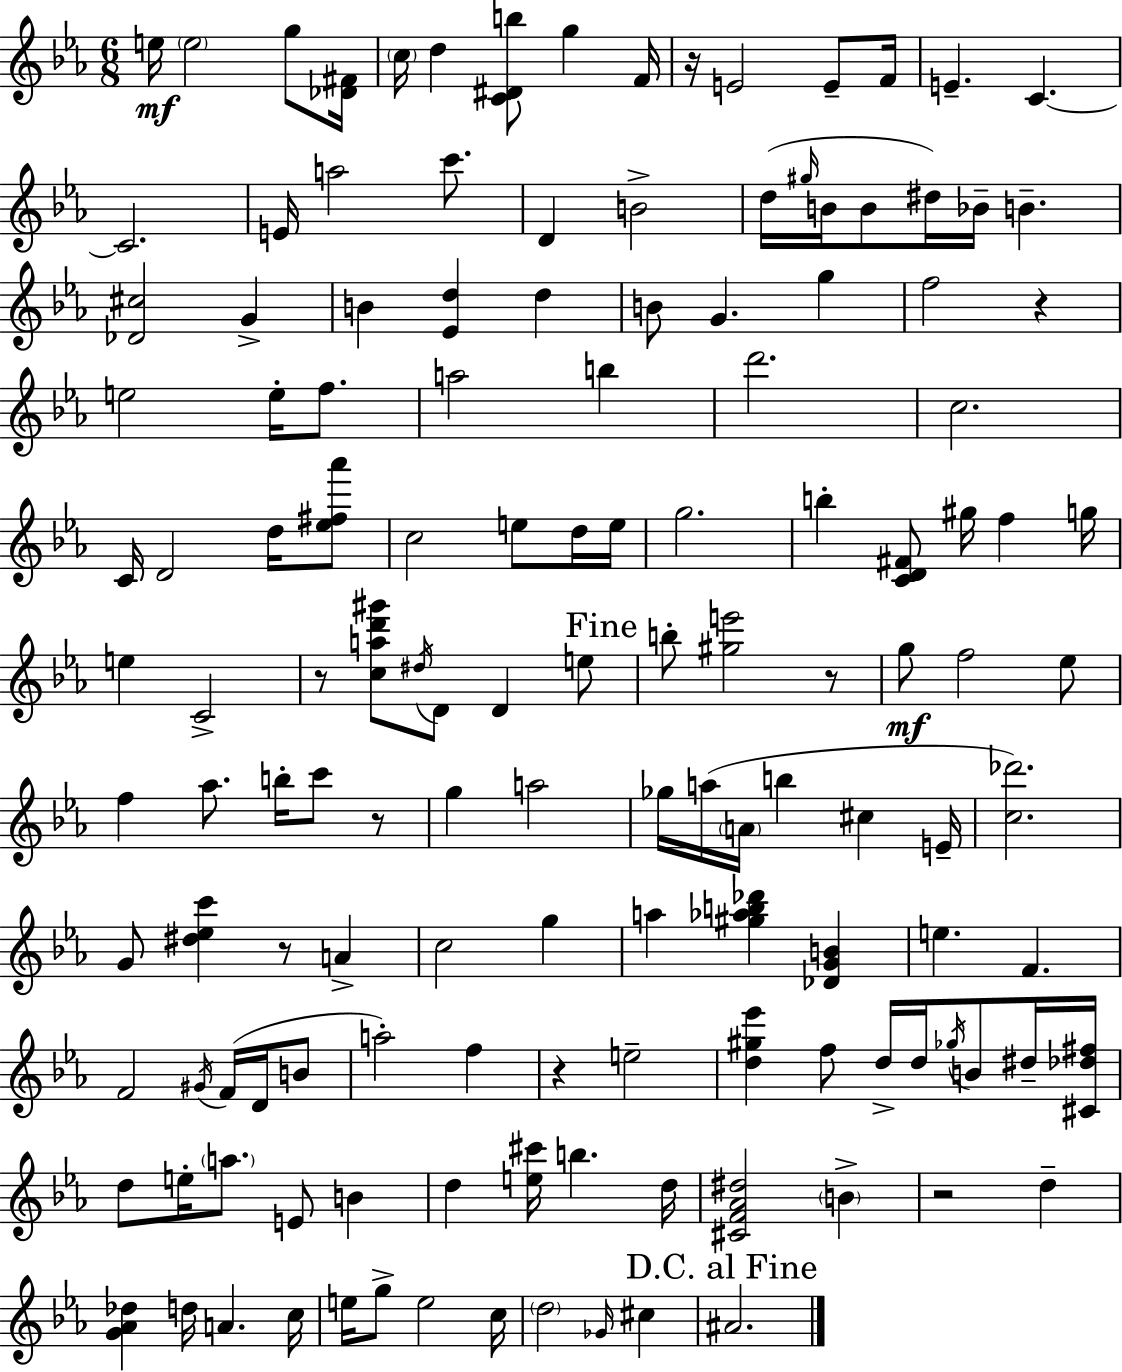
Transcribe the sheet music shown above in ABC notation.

X:1
T:
M:6/8
L:1/8
K:Eb
!mf!=e/2 =e4 g [_D^F]/2 | c/2 d2 [C^D=b] g2 F/2 | z/2 =E4 !tenuto!=E F/2 | !tenuto!=E3 C3- |
C6 | =E/2 =a4 c'3/2 | D2 !accent!=B4 | (d/2 {^g/2} =B/2 =B ^d/2) !tenuto!_B/2 !tenuto!=B3 |
[_D^c]4 !accent!G2 | =B2 [Ed]2 d2 | =B G3 g2 | f4 z2 |
=e4 .=e/2 f3/2 | =a4 =b2 | d'6 | c6 |
C/2 D4 d/2 [e^fa'] | c4 =e d/2 =e/2 | g6 | .=b2 [CD^F] ^g/2 =f2 =g/2 |
=e2 !accent!C4 | z [c=ad'^g'] {/^d/2} =D =D2 =e "^Fine"| .=b [^g=e']4 z | !mf!g f4 e |
f2 a3/2 .=b/2 c' z | g2 =a4 | _g/2 (=a/2 =A/2 =b2 ^c2 !tenuto!=E/2 | [c_d']6) |
G [^dec']2 z !accent!=A2 | c4 g2 | =a2 [^g_a=b_d']2 [_D=G=B]2 | =e3 F3 |
F4 {/^G/2} (F/2 D/2 =B | .=a4) f2 | z2 !tenuto!=e4 | [d^ge']2 f !accent!d/2 d/2 {/_g/2} =B !tenuto!^d/2 [^C_d^f]/2 |
d .=e/2 =a3/2 =E =B2 | d2 [=e^c']/2 =b3 d/2 | [^CFA^d]4 !accent!=B2 | z4 !tenuto!d2 |
[GA_d]2 =d/2 =A3 c/2 | =e/2 !accent!g =e4 c/2 | d4 {_G/2} ^c2 | ^A6 "^D.C. al Fine"|]